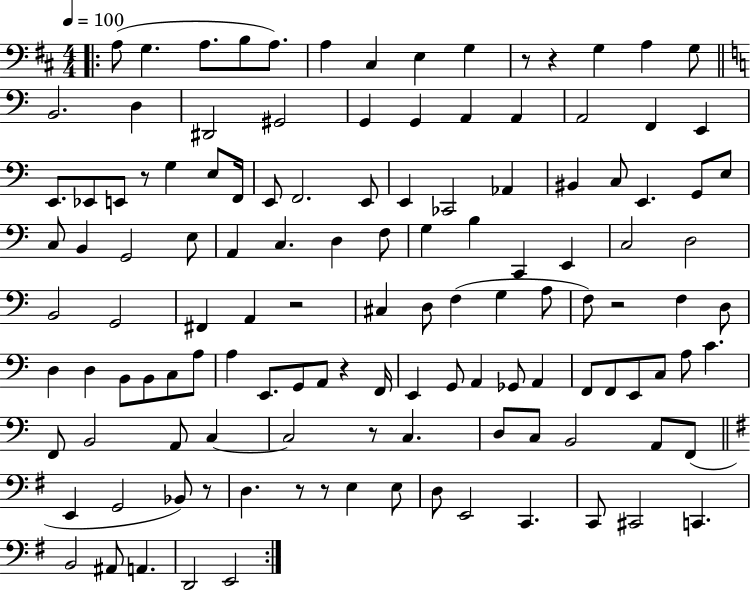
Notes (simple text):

A3/e G3/q. A3/e. B3/e A3/e. A3/q C#3/q E3/q G3/q R/e R/q G3/q A3/q G3/e B2/h. D3/q D#2/h G#2/h G2/q G2/q A2/q A2/q A2/h F2/q E2/q E2/e. Eb2/e E2/e R/e G3/q E3/e F2/s E2/e F2/h. E2/e E2/q Cb2/h Ab2/q B#2/q C3/e E2/q. G2/e E3/e C3/e B2/q G2/h E3/e A2/q C3/q. D3/q F3/e G3/q B3/q C2/q E2/q C3/h D3/h B2/h G2/h F#2/q A2/q R/h C#3/q D3/e F3/q G3/q A3/e F3/e R/h F3/q D3/e D3/q D3/q B2/e B2/e C3/e A3/e A3/q E2/e. G2/e A2/e R/q F2/s E2/q G2/e A2/q Gb2/e A2/q F2/e F2/e E2/e C3/e A3/e C4/q. F2/e B2/h A2/e C3/q C3/h R/e C3/q. D3/e C3/e B2/h A2/e F2/e E2/q G2/h Bb2/e R/e D3/q. R/e R/e E3/q E3/e D3/e E2/h C2/q. C2/e C#2/h C2/q. B2/h A#2/e A2/q. D2/h E2/h